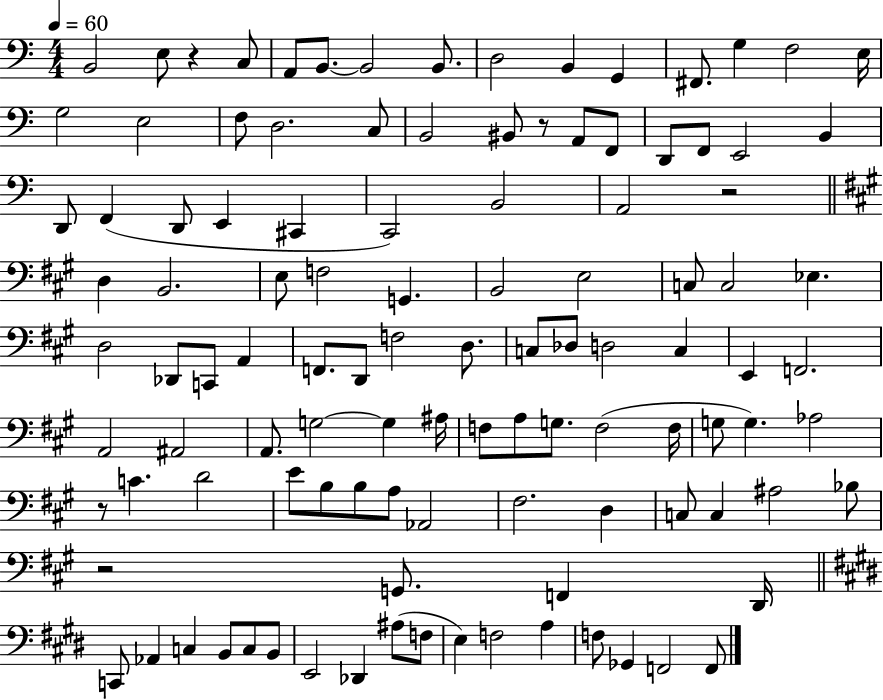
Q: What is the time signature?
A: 4/4